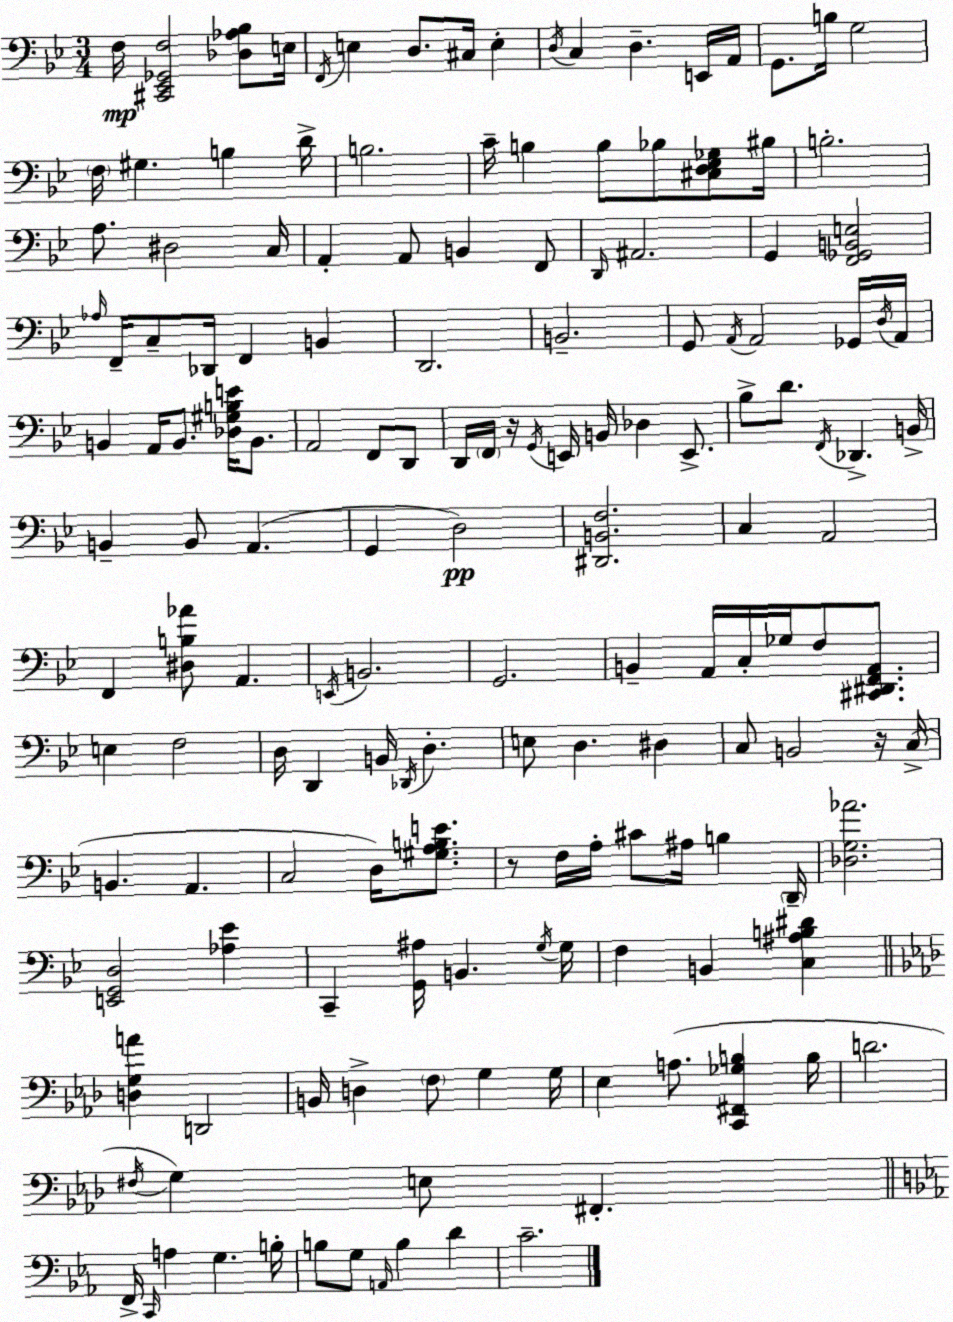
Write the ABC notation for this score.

X:1
T:
M:3/4
L:1/8
K:Gm clef=bass
!mp!F,/2 [^C,,E,,_G,,F,]4 [_D,_A,B,] =E,/2 | {/F,,/2} =E,2 D,3/2 ^C,/2 .=E,2 | {/D,/2} C,2 !tenuto!D,3 =E,,/2 A,,/2 | G,,3/2 =B,/2 G,4 |
F,/2 ^G,3 =B,2 !accent!D/2 | =B,6 | !tenuto!C/2 =B,2 =B, _B, [^C,D,E,_G,] ^B,/2 | .=B,6 |
A,3/2 ^D,4 C,/2 | .A,,2 A,, =B,,2 F,, | {D,,/2} ^A,,6 | G,,2 [F,,_G,,=B,,=E,]4 |
{_A,/2} !tenuto!F,,/2 !tenuto!C, _D,,/2 F,,2 =B,,2 | D,,6 | !tenuto!=B,,6 | G,, {/A,,/2} A,,4 _G,,/2 {/D,/2} A,,/2 |
=B,,2 A,,/2 =B,,3/2 [_D,^G,=B,=E]/2 =B,,3/2 | A,,4 F,, D,, | D,,/2 F,,/2 z/2 {/G,,/2} =E,,/2 =B,,/2 _D,2 !accent!=E,,3/2 | !accent!B, D3/2 {/F,,/2} !accent!_D,,3 !accent!=B,,/2 |
!tenuto!=B,,2 =B,, (A,,3 | G,,2 !pp!D,4) | [^D,,=B,,F,]6 | C,2 A,,4 |
F,,2 [^D,=B,_A] =A,,3 | {/=E,,/2} =B,,6 | G,,6 | !tenuto!=B,,2 A,,/2 .C,/2 _G,/2 F, [^C,,^D,,F,,A,,]3/2 |
=E,2 F,4 | D,/2 D,,2 =B,,/2 {/_D,,/2} .=D,3 | =E, D,3 ^D,2 | C, =B,,4 z/2 (!accent!C,/2 |
=B,,3 A,,3 | C,4 D,/2) [^G,A,=B,=E]3/2 | z F,/2 .A,/2 ^C ^A,/2 =B,2 !tenuto!D,,/2 | [_D,G,_A]6 |
[=E,,G,,D,]4 [_A,_E]2 | !tenuto!C,,2 [G,,^A,]/2 =B,,3 {/G,/2} G,/2 | F,2 =B,,2 [C,^A,=B,^D]2 ||
K:Ab clef=bass
[=D,G,=A]2 =D,,4 | =B,,/2 !accent!=D,2 F, G,2 G,/2 | E,2 (=A,3/2 [C,,^F,,_G,=B,]2 =B,/2 | =D6 |
{/^F,/2} G,2) =E, .^F,,3 ||
K:Eb clef=bass
!accent!F,,/2 {C,,/2} =A,2 G,3 .=B,/2 | =B, G, {=A,,/2} =B,2 D2 | !tenuto!C6 |]